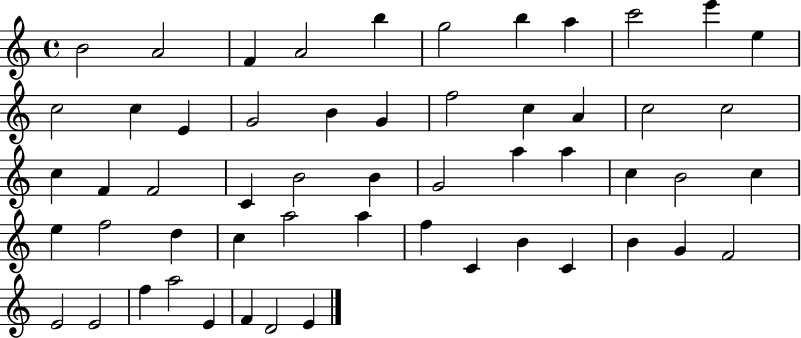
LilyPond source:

{
  \clef treble
  \time 4/4
  \defaultTimeSignature
  \key c \major
  b'2 a'2 | f'4 a'2 b''4 | g''2 b''4 a''4 | c'''2 e'''4 e''4 | \break c''2 c''4 e'4 | g'2 b'4 g'4 | f''2 c''4 a'4 | c''2 c''2 | \break c''4 f'4 f'2 | c'4 b'2 b'4 | g'2 a''4 a''4 | c''4 b'2 c''4 | \break e''4 f''2 d''4 | c''4 a''2 a''4 | f''4 c'4 b'4 c'4 | b'4 g'4 f'2 | \break e'2 e'2 | f''4 a''2 e'4 | f'4 d'2 e'4 | \bar "|."
}